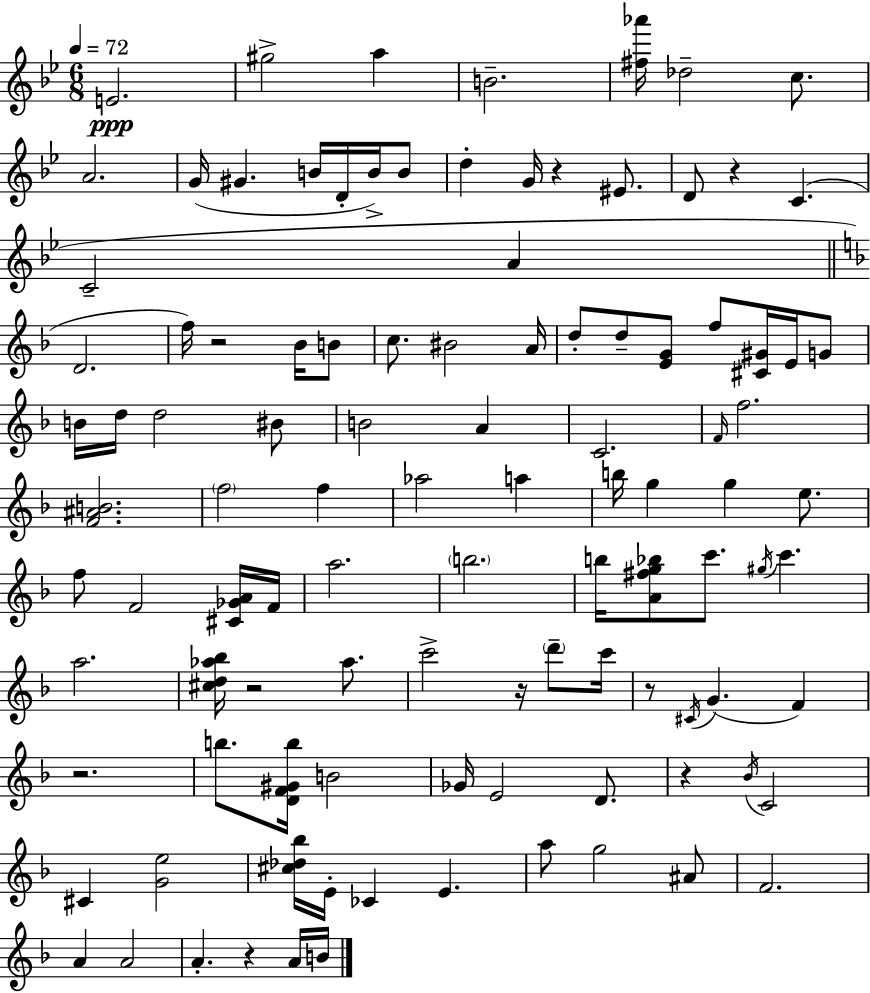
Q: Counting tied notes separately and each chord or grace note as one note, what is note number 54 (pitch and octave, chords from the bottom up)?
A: F5